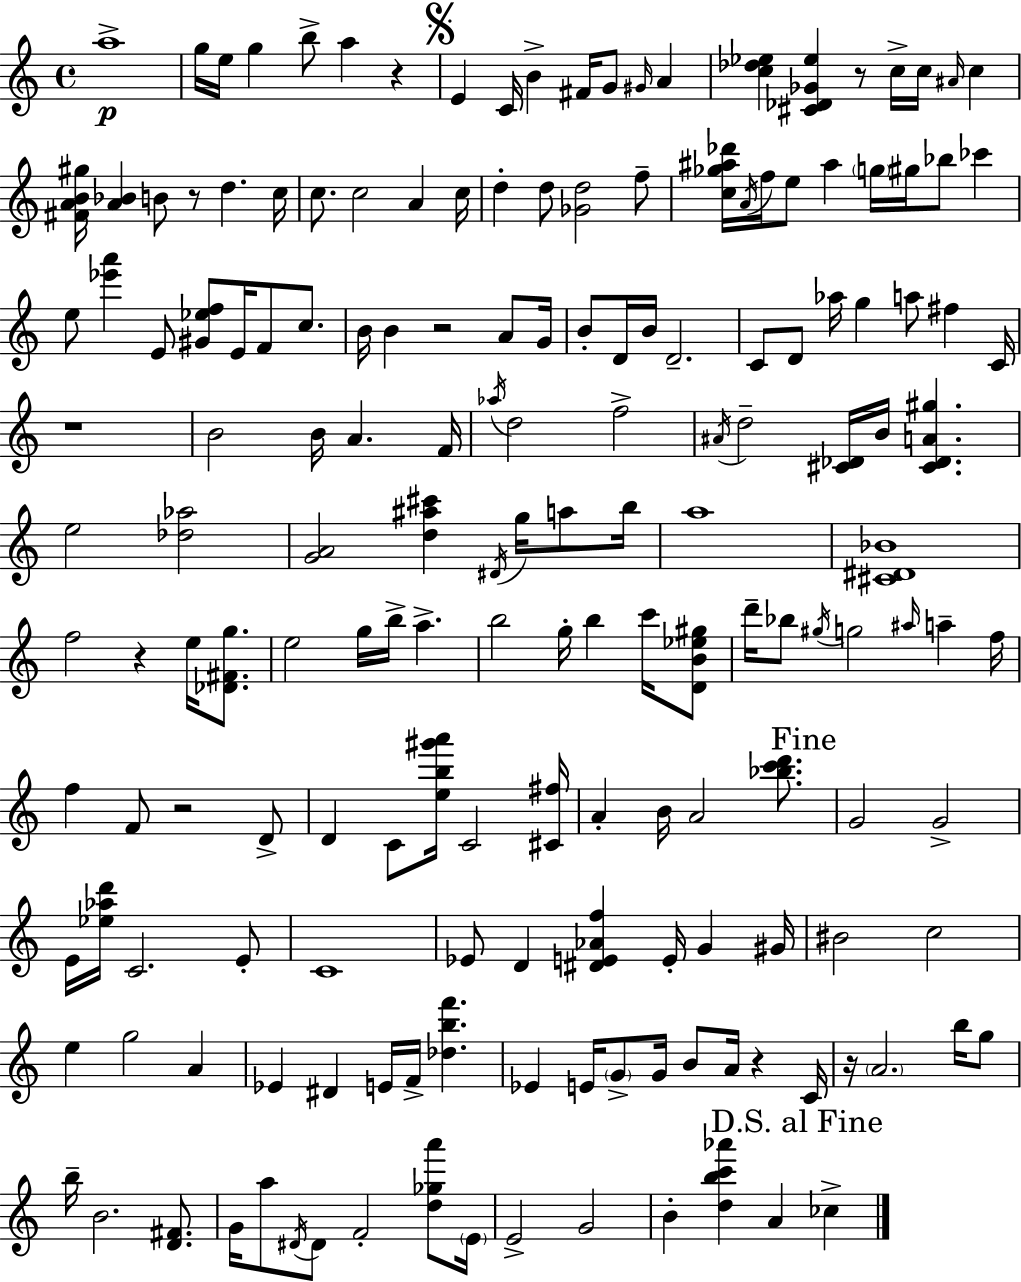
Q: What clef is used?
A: treble